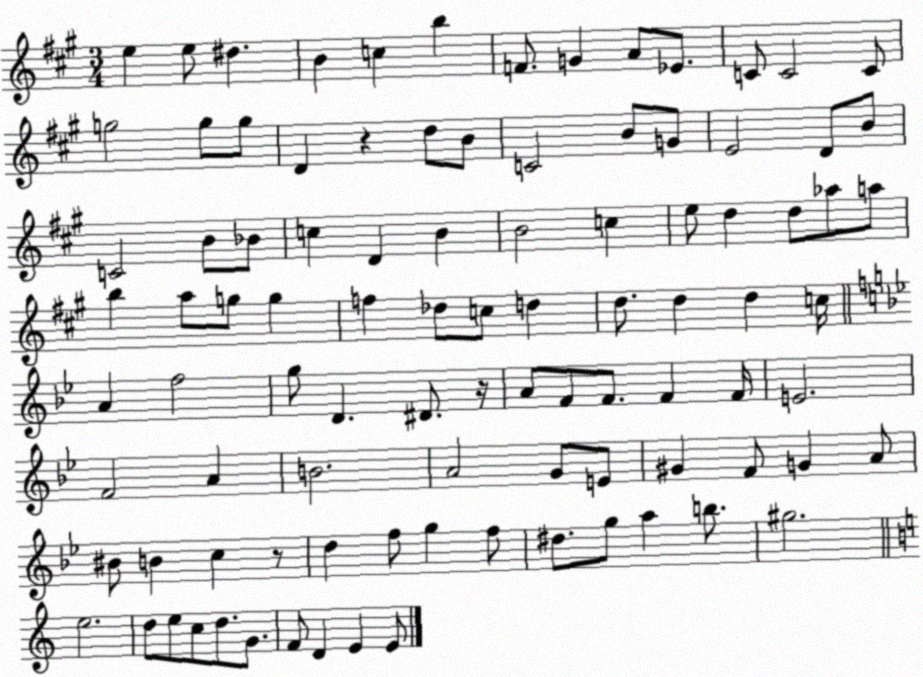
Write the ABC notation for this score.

X:1
T:
M:3/4
L:1/8
K:A
e2 e ^d3 | B2 =c2 b2 | =F3/2 =G2 A _E3/2 | =C =C4 =C |
=g4 =g =g | D2 z2 d B | =C4 B =G | E4 D B |
=C4 B _B | =c2 D2 B2 | B4 =c2 | e d2 d _a =a |
b2 a =g =g2 | =f2 _d =c =d2 | d3/2 d2 d2 =c/2 ||
K:Gm
A2 f4 | g D3 ^D3/2 z/2 | A F F3/2 F2 F/2 | =E6 |
F4 A2 | =B6 | A4 G =E | ^G2 F =G2 A |
^B =B2 c2 z | d2 f g2 f | ^d3/2 g a2 =b3/2 | ^g6 ||
K:Am
e6 | d e c d3/2 G3/2 | F D2 E2 E |]